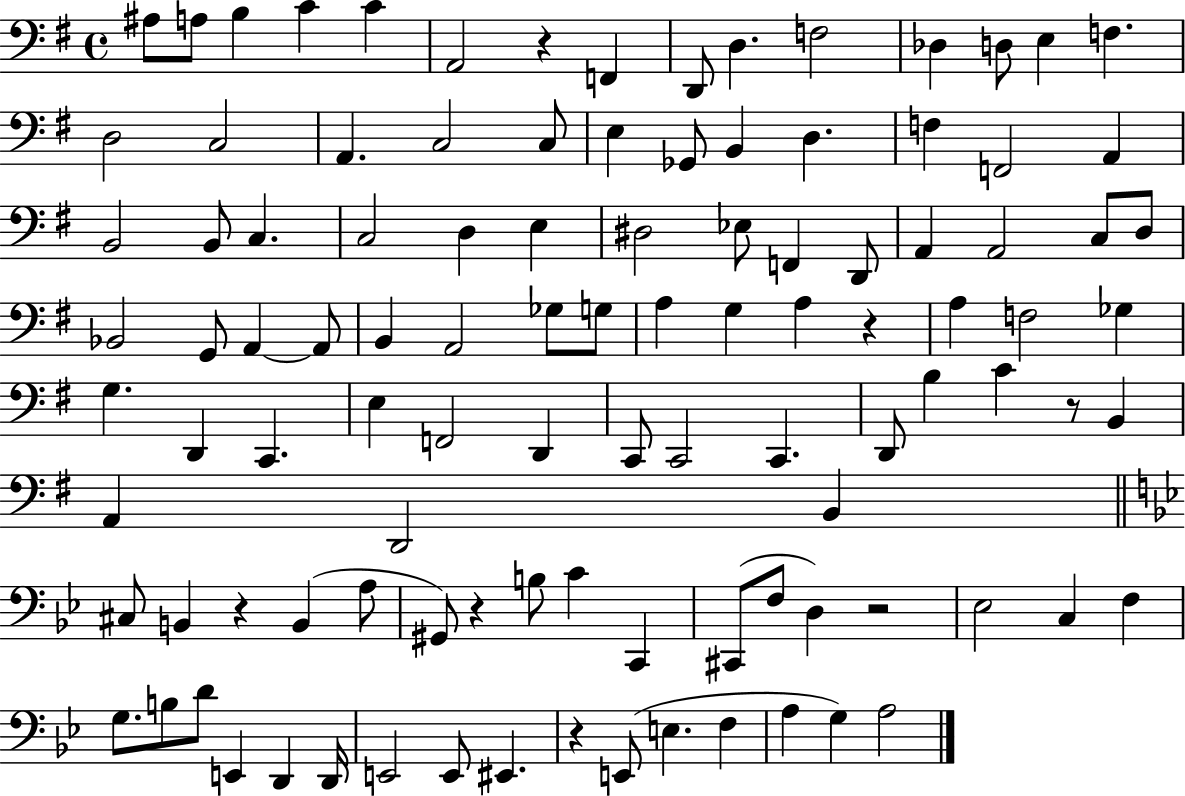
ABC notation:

X:1
T:
M:C
L:1/8
K:G clef=bass
^A, =A, B,2 C2 C2 | A,,4 z2 =F,,2 | D,, D,3 =F,4 | _D,2 =D, E,2 =F,3 |
D,4 C,4 | A,,3 C,4 C, | E,2 _G,, B,,2 D,3 | =F,2 =F,,4 A,,2 |
B,,4 B,, C,3 | C,4 D,2 E,2 | ^D,4 _E, =F,,2 =D,, | A,,2 A,,4 C, D, |
_B,,4 G,, A,,2- A,, | B,,2 A,,4 _G, =G, | A,2 G,2 A,2 z2 | A,2 =F,4 _G,2 |
G,3 D,,2 C,,3 | E,2 =F,,4 D,,2 | C,, C,,4 C,,3 | D,, B,2 C2 z B,,2 |
A,,2 D,,4 B,,2 ||
K:Gm clef=bass
^C, =B,,2 z2 (=B,,2 A, | ^G,,) z2 =B, C2 C,,2 | (^C,, F, D,2) z4 | E,4 C,2 F,2 |
G,3/2 =B, D =E,,2 D,,2 D,,/2 | =E,,4 =E,, ^E,,3 | z2 (=E,, =E,3 F,2 | A,2 G,2) A,4 |]